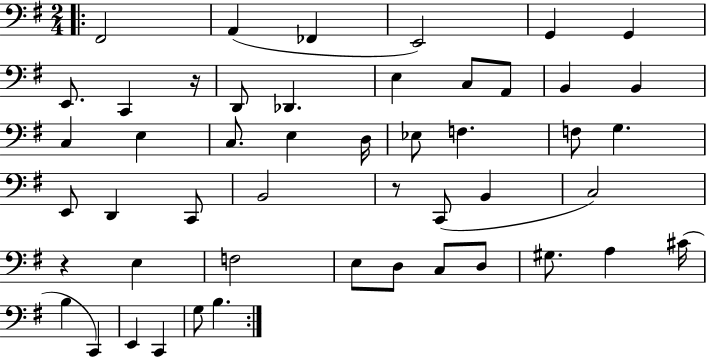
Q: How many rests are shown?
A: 3